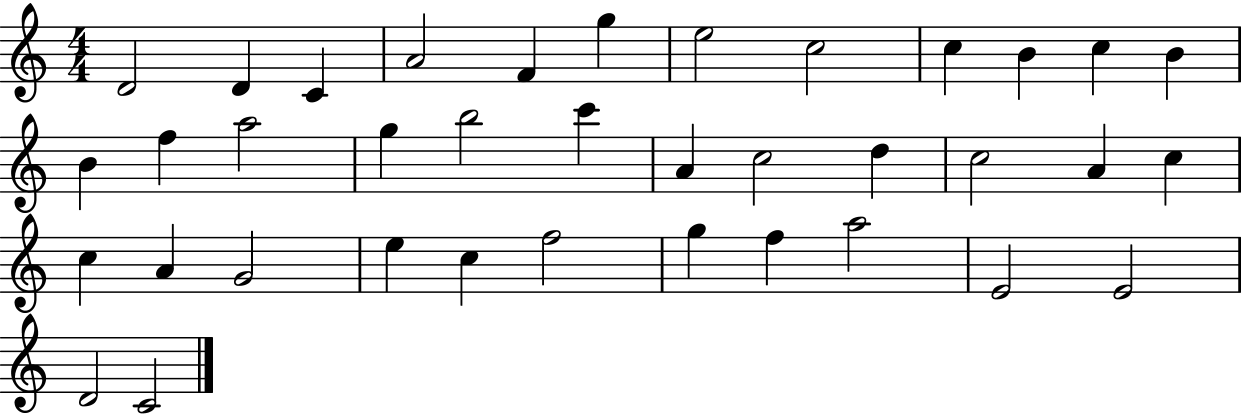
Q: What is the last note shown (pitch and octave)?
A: C4